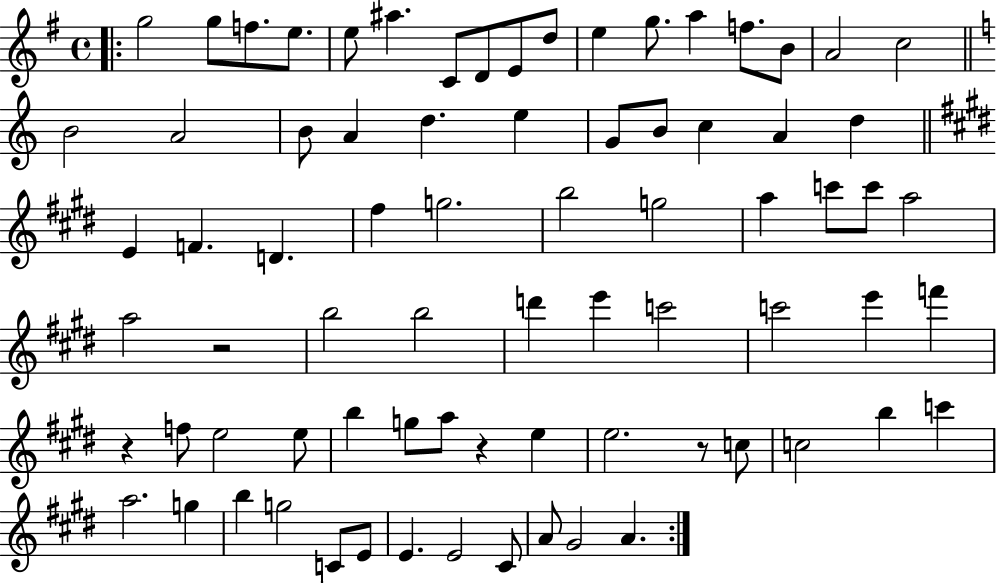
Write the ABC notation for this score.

X:1
T:
M:C
L:1/8
K:G
|: g4 g =f3/2 e3/2 | e ^a3 C D E d | e2 g3/2 a2 =f3/2 B | A4 c4 ||
K:C
B4 A4 | B A2 d3 e2 | G B c2 A2 d2 ||
K:E
E2 =F3 =D3 | f2 =g6 | b4 =g4 | a2 =c' =c' a4 |
a4 z4 | b4 b4 | =d'2 e'2 =c'4 | =c'4 e'2 =f'2 |
z2 =f e4 e | b2 =g a z2 e2 | e6 z =c | =c4 b2 =c'2 |
a6 =g2 | b2 =g4 =C E | E3 E4 C | A G4 A3 :|